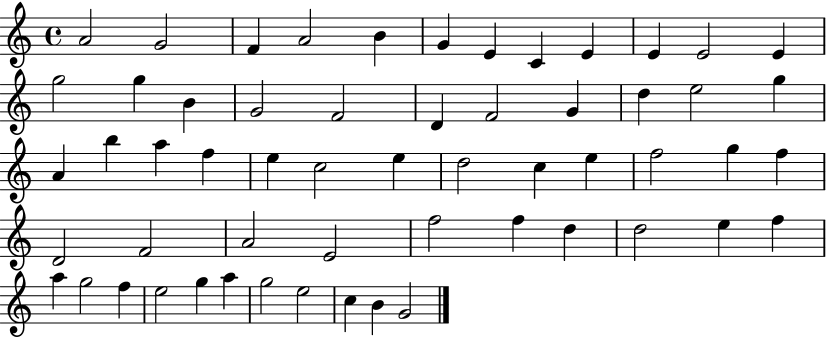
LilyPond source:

{
  \clef treble
  \time 4/4
  \defaultTimeSignature
  \key c \major
  a'2 g'2 | f'4 a'2 b'4 | g'4 e'4 c'4 e'4 | e'4 e'2 e'4 | \break g''2 g''4 b'4 | g'2 f'2 | d'4 f'2 g'4 | d''4 e''2 g''4 | \break a'4 b''4 a''4 f''4 | e''4 c''2 e''4 | d''2 c''4 e''4 | f''2 g''4 f''4 | \break d'2 f'2 | a'2 e'2 | f''2 f''4 d''4 | d''2 e''4 f''4 | \break a''4 g''2 f''4 | e''2 g''4 a''4 | g''2 e''2 | c''4 b'4 g'2 | \break \bar "|."
}